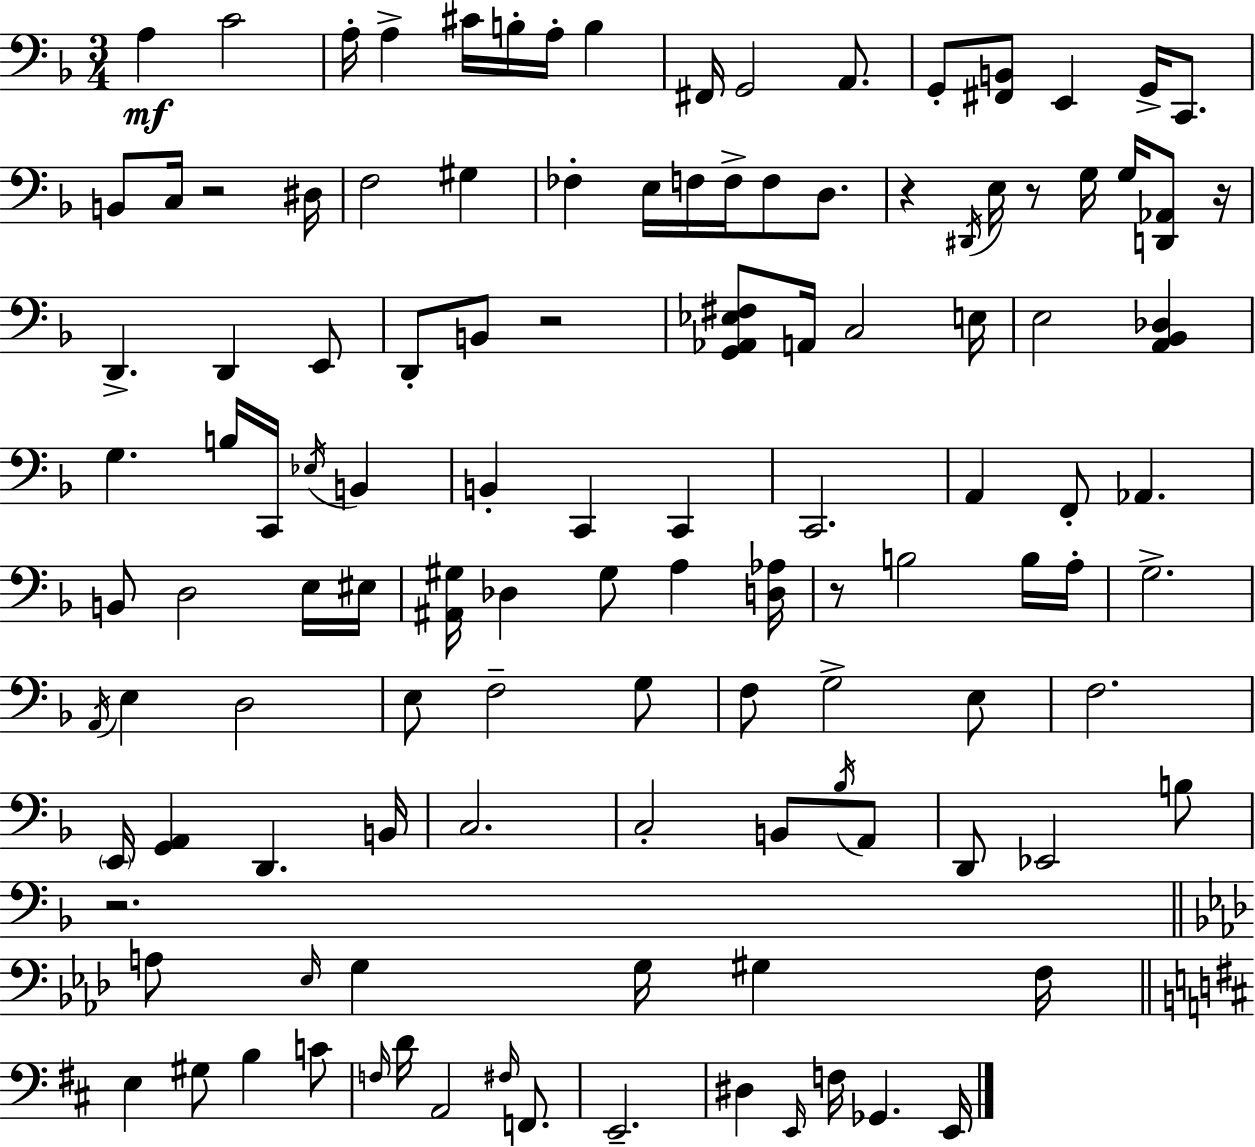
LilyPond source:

{
  \clef bass
  \numericTimeSignature
  \time 3/4
  \key f \major
  a4\mf c'2 | a16-. a4-> cis'16 b16-. a16-. b4 | fis,16 g,2 a,8. | g,8-. <fis, b,>8 e,4 g,16-> c,8. | \break b,8 c16 r2 dis16 | f2 gis4 | fes4-. e16 f16 f16-> f8 d8. | r4 \acciaccatura { dis,16 } e16 r8 g16 g16 <d, aes,>8 r16 | \break d,4.-> d,4 e,8 | d,8-. b,8 r2 | <g, aes, ees fis>8 a,16 c2 e16 | e2 <a, bes, des>4 | \break g4. b16 c,16 \acciaccatura { ees16 } b,4 | b,4-. c,4 c,4 | c,2. | a,4 f,8-. aes,4. | \break b,8 d2 e16 eis16 | <ais, gis>16 des4 gis8 a4 <d aes>16 | r8 b2 b16 a16-. | g2.-> | \break \acciaccatura { a,16 } e4 d2 | e8 f2-- g8 | f8 g2-> e8 | f2. | \break \parenthesize e,16 <g, a,>4 d,4. b,16 | c2. | c2-. b,8 \acciaccatura { bes16 } a,8 | d,8 ees,2 b8 | \break r2. | \bar "||" \break \key aes \major a8 \grace { ees16 } g4 g16 gis4 f16 | \bar "||" \break \key d \major e4 gis8 b4 c'8 | \grace { f16 } d'16 a,2 \grace { fis16 } f,8. | e,2.-- | dis4 \grace { e,16 } f16 ges,4. e,16 | \break \bar "|."
}